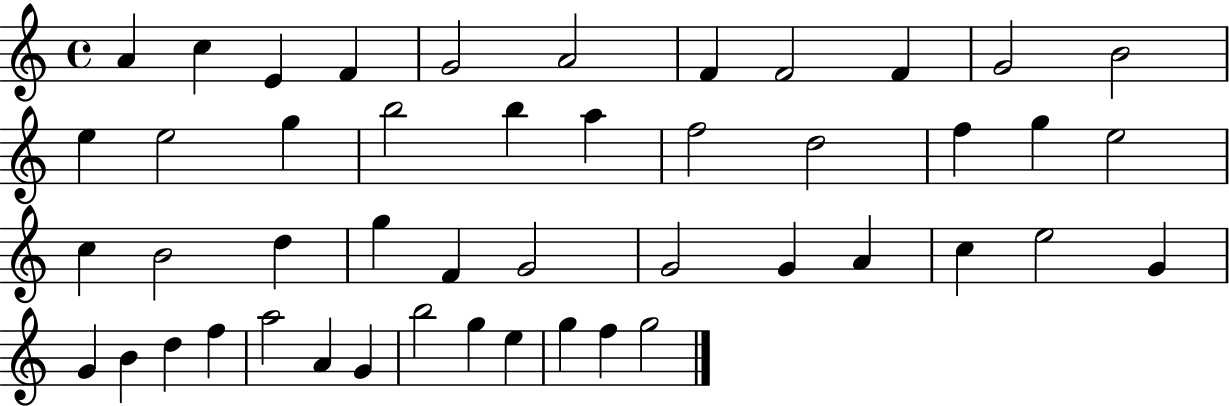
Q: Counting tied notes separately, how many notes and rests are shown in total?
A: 47